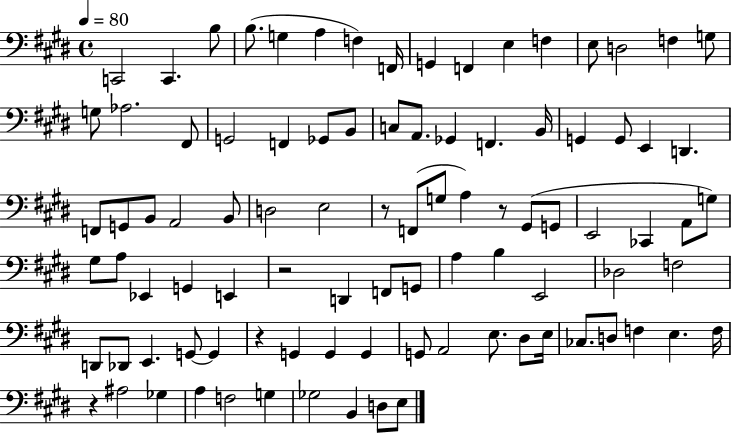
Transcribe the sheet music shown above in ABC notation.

X:1
T:
M:C
L:1/8
Q:1/4=80
K:E clef=bass
=C,,4 =C,,3 B, | (B,3/2 =G,2 A,2 =F,2) =F,,/2 | =G,,2 =F,,2 E,2 =F,2 | E, =D,4 =F,2 =G, |
=G, _A,6 F,, | =G,,4 =F,,2 _G,, B,, | =C, A,,3/2 _G,,2 =F,,3 B,,/2 | =G,,2 =G,, E,,2 =D,,3 |
=F,, =G,, B,, A,,4 B,, | =D,4 E,4 | z (=F,, =G, A,2) z (^G,, =G,, | E,,4 _C,,2 A,, =G,) |
G, A, _E,,2 =G,,2 =E,,2 | z4 =D,,2 =F,, =G,, | A,2 B,2 E,,4 | _D,4 =F,4 |
=D,, _D,, E,,3 =G,,- =G,,2 | z2 =G,,2 =G,,2 =G,,2 | =G,, A,,4 E,3/2 D, E,/2 | _C,3/2 =D, =F,2 E,3 =F,/2 |
z2 ^A,4 _G,2 | A,2 =F,4 =G,2 | _G,4 B,,2 =D, E, |]